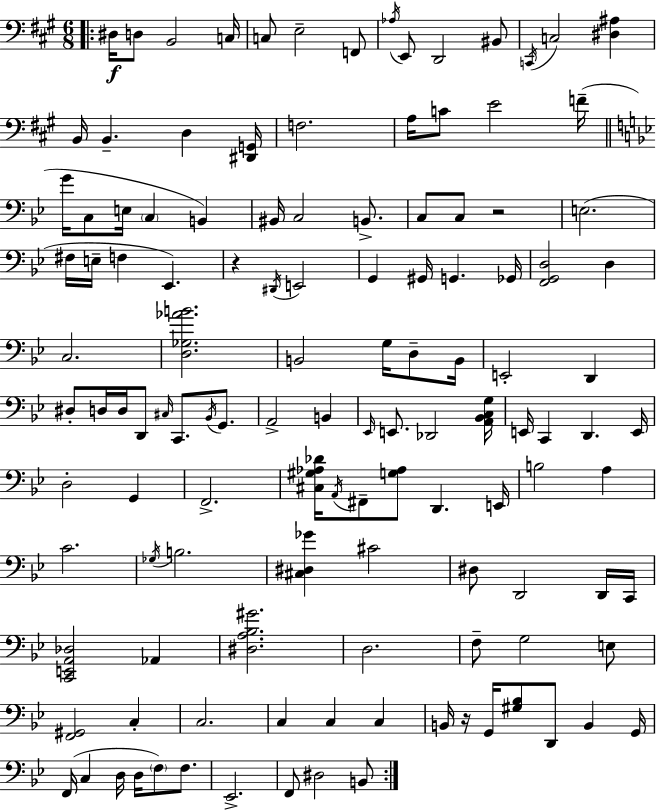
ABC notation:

X:1
T:
M:6/8
L:1/8
K:A clef=bass
|: !f!^D,/2 =D, B,,4 =C,/2 | =C, !tenuto!E,4 =F,, | {/_A,/2} E,, D,,4 ^B,, | {/=C,,/2} =C,4 [^D,^A,]2 |
B,,/2 !tenuto!B,,3 D,2 [^D,,=G,,]/2 | =F,6 | A,/2 =C E4 (!tenuto!=F/2 ||
K:Bb clef=bass
G/2 C, =E,/2 C,2 =B,,2) | ^B,,/2 C,4 !accent!=B,,3/2 | C, C, z4 | (=E,6 |
^F,/2 !tenuto!=E,/2 =F,2 _E,,3) | z2 {/^D,,/2} =E,,4 | G,,2 ^G,,/2 =G,,3 _G,,/2 | [F,,G,,D,]4 D,2 |
C,6 | [D,_G,_A=B]6 | =B,,4 G,/2 !tenuto!D, =B,,/2 | .=E,,4 D,,2 |
.^D, =D,/2 =D,/2 =D,, {^C,/2} =C,,3/2 {/B,,/2} G,,3/2 | !accent!A,,4 =B,,2 | {E,,/2} =E,,3/2 _D,,4 [A,,B,,C,G,]/2 | =E,,/2 C,,2 D,,3 =E,,/2 |
.D,4 G,,2 | !accent!F,,6 | [^C,^G,_A,_D]/2 {/=A,,/2} !tenuto!^F,, [=G,_A,] =D,,3 =E,,/2 | =B,4 A,2 |
C6 | {/_G,/2} =B,6 | [^C,^D,_G]2 ^C4 | ^D, =D,,4 =D,,/2 C,,/2 |
[C,,=E,,A,,_D,]4 _A,,2 | [^D,A,B,^G]6 | D,6 | !tenuto!F, G,4 =E, |
[F,,^G,,]4 .C,2 | C,6 | C,2 C,2 C,2 | =B,,/2 z/2 G,,/2 [^G,_B,] D,, =B,,2 =G,,/2 |
(F,,/2 C,2 D,/2 D,/2 F,) F,3/2 | !accent!E,,6 | F,, ^D,4 =B,, :|